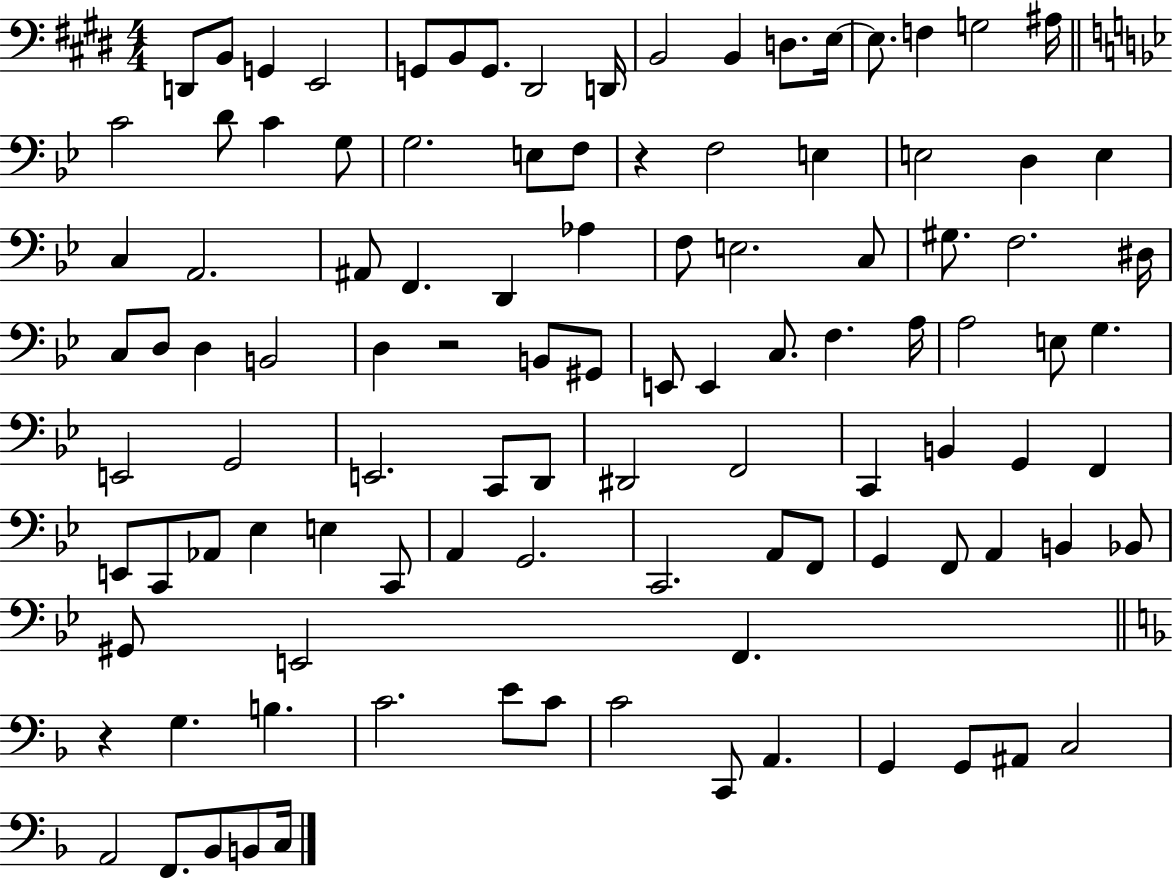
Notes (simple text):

D2/e B2/e G2/q E2/h G2/e B2/e G2/e. D#2/h D2/s B2/h B2/q D3/e. E3/s E3/e. F3/q G3/h A#3/s C4/h D4/e C4/q G3/e G3/h. E3/e F3/e R/q F3/h E3/q E3/h D3/q E3/q C3/q A2/h. A#2/e F2/q. D2/q Ab3/q F3/e E3/h. C3/e G#3/e. F3/h. D#3/s C3/e D3/e D3/q B2/h D3/q R/h B2/e G#2/e E2/e E2/q C3/e. F3/q. A3/s A3/h E3/e G3/q. E2/h G2/h E2/h. C2/e D2/e D#2/h F2/h C2/q B2/q G2/q F2/q E2/e C2/e Ab2/e Eb3/q E3/q C2/e A2/q G2/h. C2/h. A2/e F2/e G2/q F2/e A2/q B2/q Bb2/e G#2/e E2/h F2/q. R/q G3/q. B3/q. C4/h. E4/e C4/e C4/h C2/e A2/q. G2/q G2/e A#2/e C3/h A2/h F2/e. Bb2/e B2/e C3/s